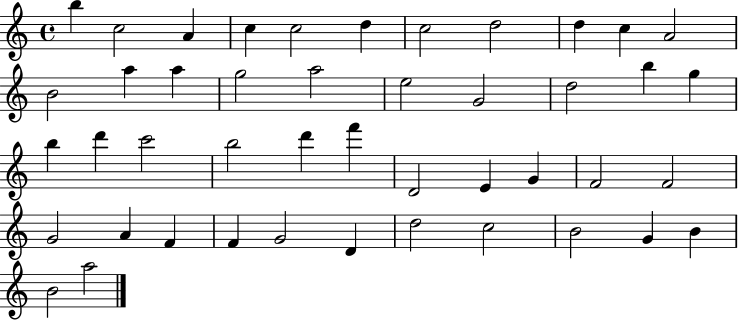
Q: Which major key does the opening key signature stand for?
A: C major